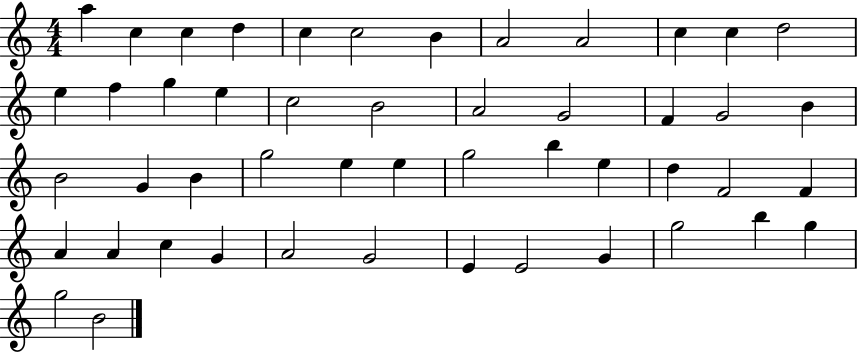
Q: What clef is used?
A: treble